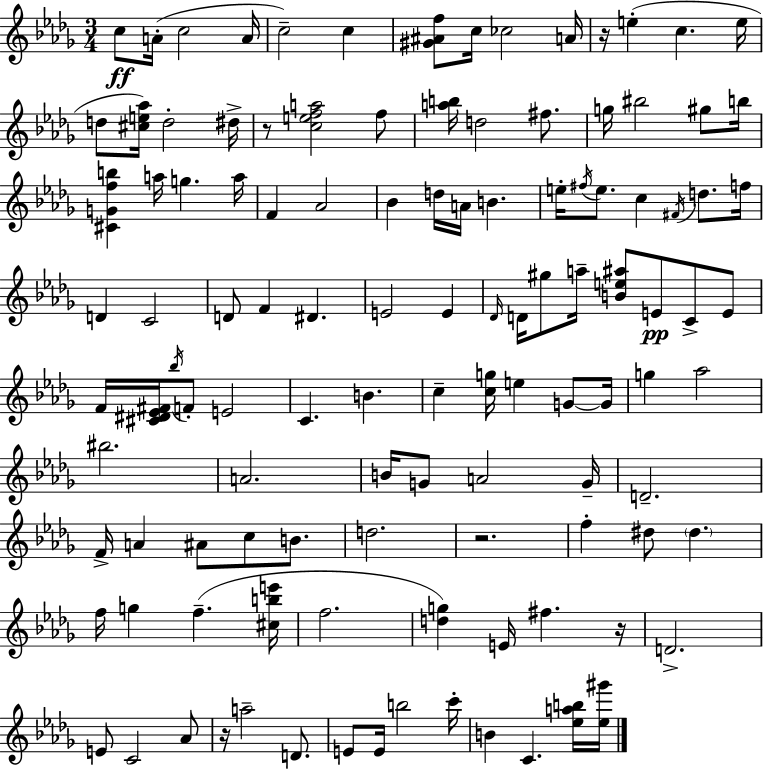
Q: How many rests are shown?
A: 5